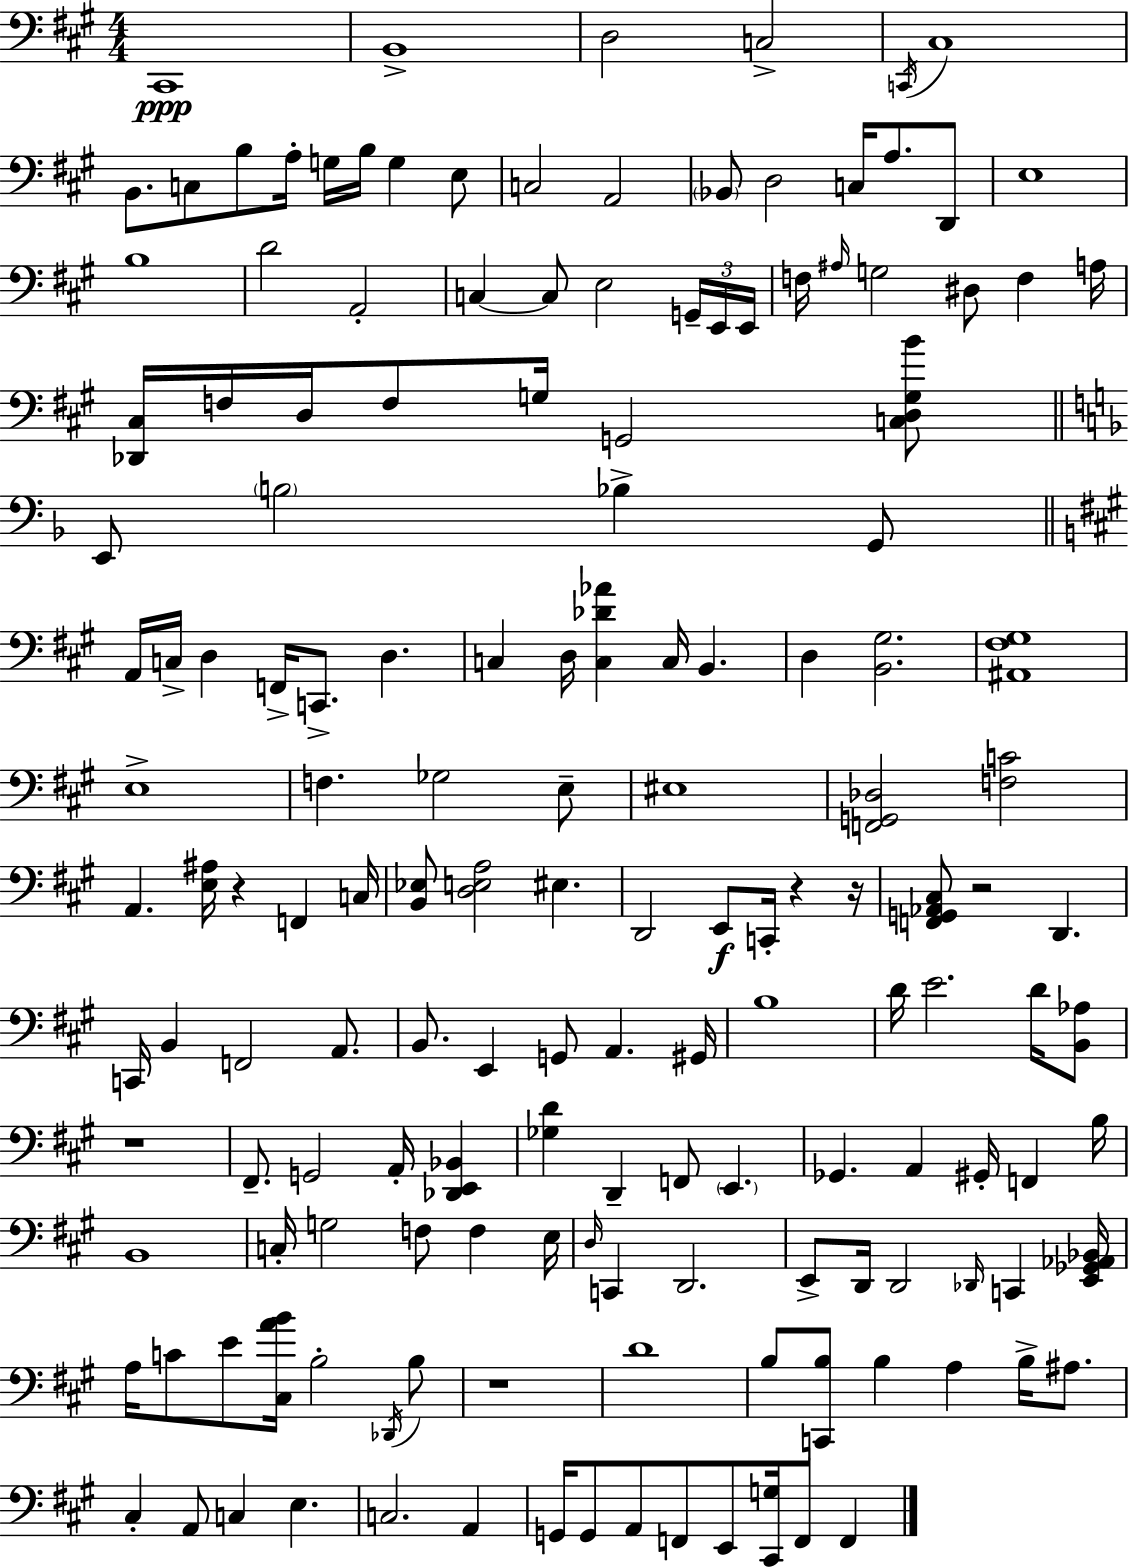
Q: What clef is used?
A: bass